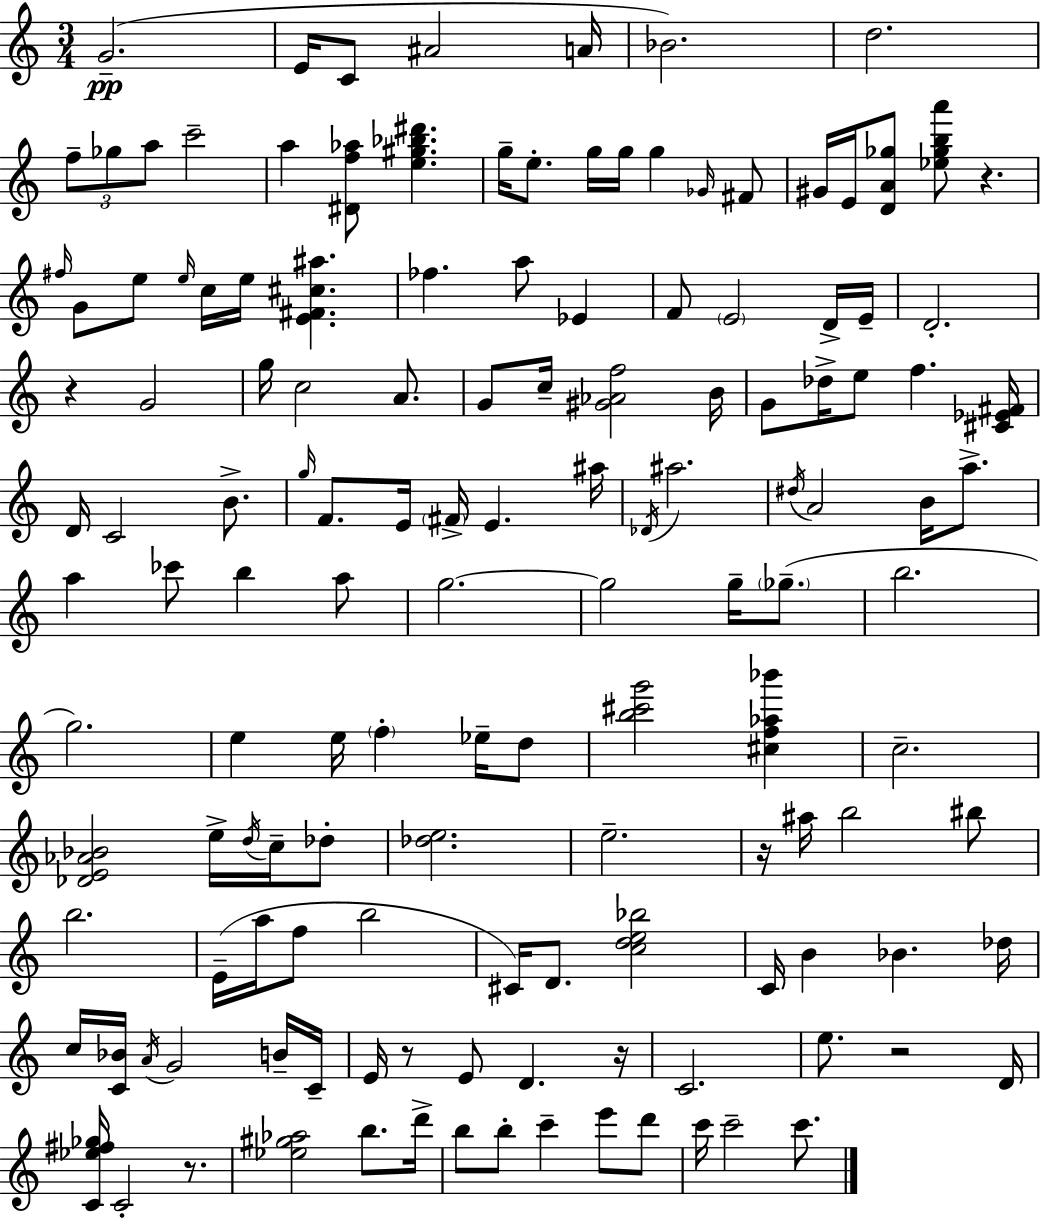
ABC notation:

X:1
T:
M:3/4
L:1/8
K:C
(!pp!!tenuto!G6 | E/2 C ^A4 =A/2 | _B6) | d6 |
(3!tenuto!f _g a !tenuto!c'4 | a2 [^Df_a] [e^g_b^d']3 | !tenuto!g/2 .e3/2 g/2 g/2 g2 {_G/2} ^F | ^G/2 E/2 [DA_g] [_e_gba'] z3 |
{^f/2} G e {e/2} c/2 e/2 [E^F^c^a]3 | _f3 a _E2 | F E4 !accent!D/2 !tenuto!E/2 | .D6 |
z2 G4 | g/2 c4 A3/2 | G !tenuto!c/2 [^G_Af]4 B/2 | G !accent!_d/2 e f3 [^C_E^F]/2 |
D/2 C4 !accent!B3/2 | {g/2} F3/2 E/2 !accent!^F/2 E3 ^a/2 | {/_D/2} ^a6 | {/^d/2} A4 B/2 !accent!a3/2 |
a2 _c' b2 a | g6- | g4 !tenuto!g/2 (!tenuto!_g3/2 | b6 |
g6) | e2 e/2 .f2 !tenuto!_e/2 d | [b^c'g']4 [^cf_a_b']2 | !tenuto!c6 |
[_DE_A_B]4 !accent!e/2 {/=d/2} !tenuto!c/2 ._d | [_de]6 | !tenuto!e6 | z/2 ^a/2 b4 ^b |
b6 | (!tenuto!E/2 a/2 f b4 | ^C/2) D3/2 [=cde_b]4 | C/2 B2 _B3 _d/2 |
c/2 [C_B]/2 {/A/2} G4 !tenuto!=B/2 !tenuto!C/2 | E/2 z E D3 z/2 | C6 | e3/2 z4 D/2 |
[C_e^f_g]/2 .C4 z3/2 | [_e^g_a]4 b3/2 !accent!d'/2 | b .b !tenuto!c'2 e' d' | c'/2 !tenuto!c'4 c'3/2 |]